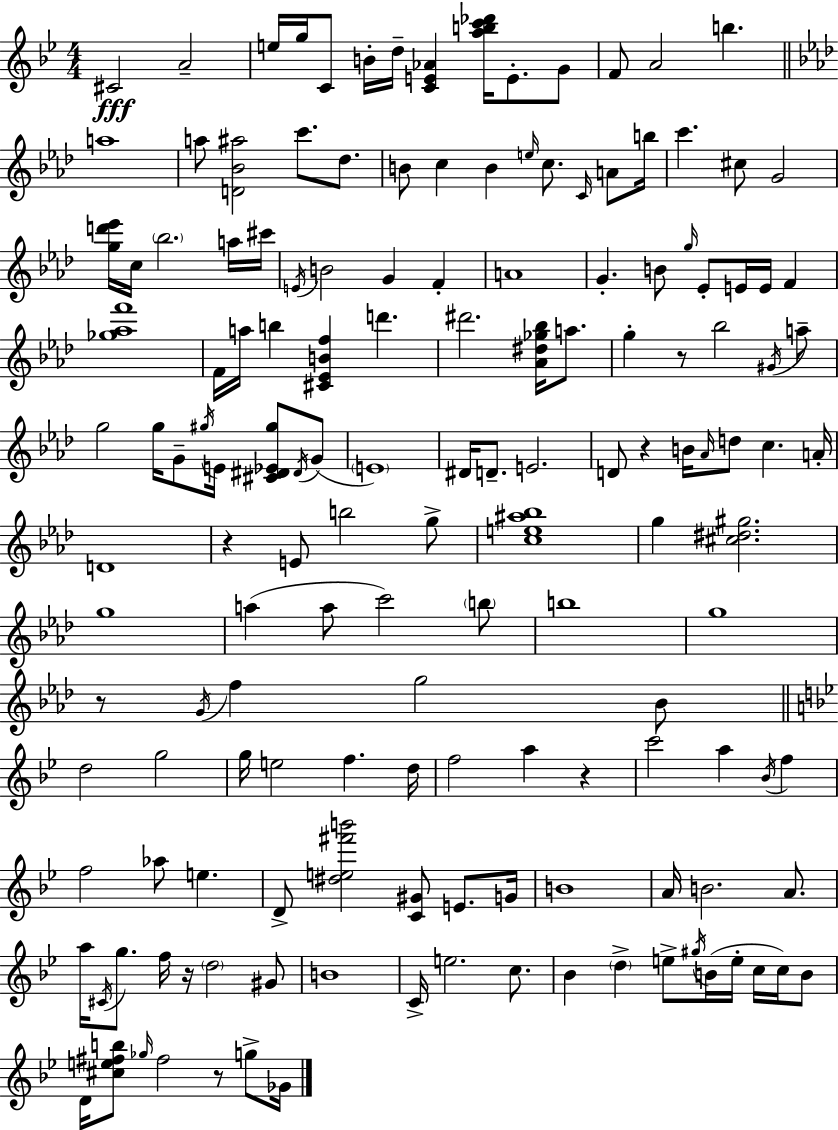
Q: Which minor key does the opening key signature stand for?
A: G minor